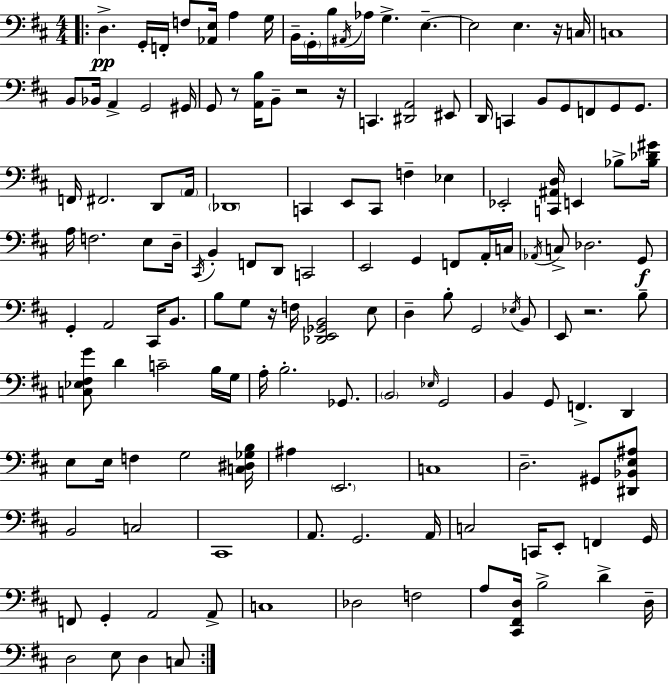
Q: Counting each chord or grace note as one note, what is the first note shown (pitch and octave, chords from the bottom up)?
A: D3